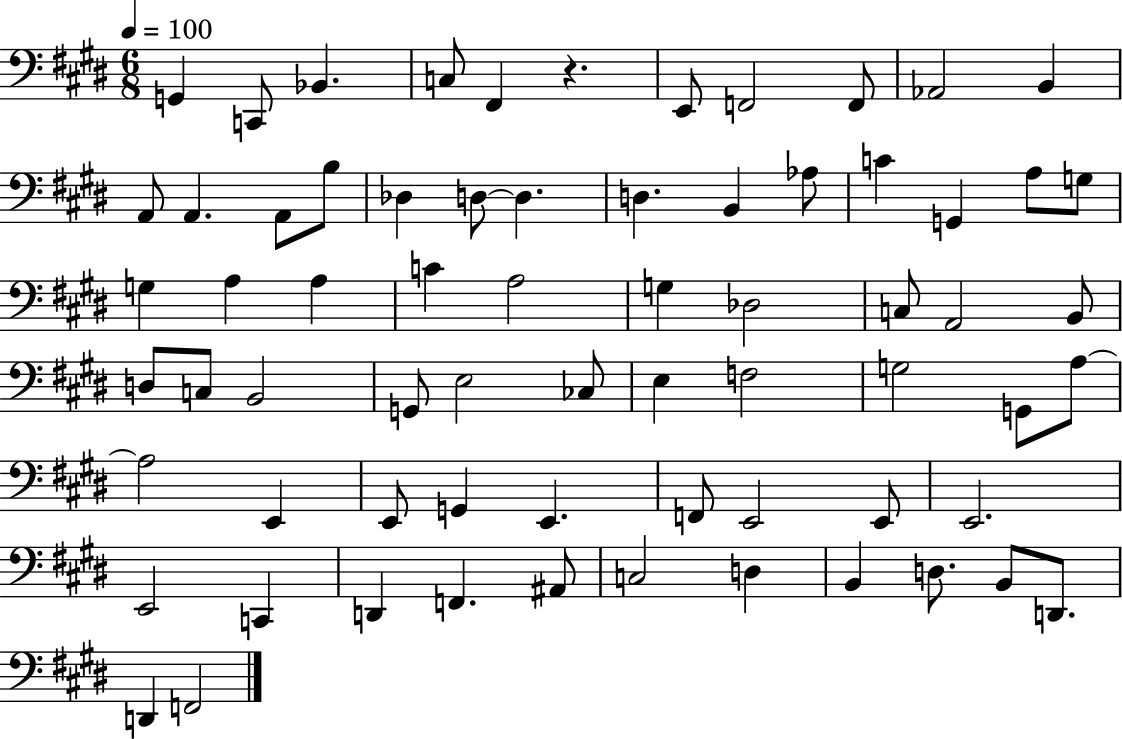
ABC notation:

X:1
T:
M:6/8
L:1/8
Q:1/4=100
K:E clef=bass
=G,,2 =C,, _B,,3 | =C, F,,2 z3 | E,, =F,,4 =F,, | _A,,4 B,,2 |
A,, A,,3 A,, B, | _D,2 =D,- =D,3 | =D,3 B,,2 _A, | =C2 =G,,2 A, =G, |
=G,2 A,2 A,2 | =C2 A,4 | =G,2 _D,4 | =C, A,,4 B,, |
=D, =C, B,,4 | =G,, E,4 _C, | E,2 =F,4 | =G,4 =G,, A,- |
A,4 E,,2 | E,, =G,,2 E,,3 | =F,, E,,4 E,, | E,,6 |
E,,4 =C,,2 | =D,,2 =F,,3 ^A,, | =C,4 =D,2 | B,,2 =D,3/2 B,, =D,,3/2 |
=D,,2 =F,,4 |]